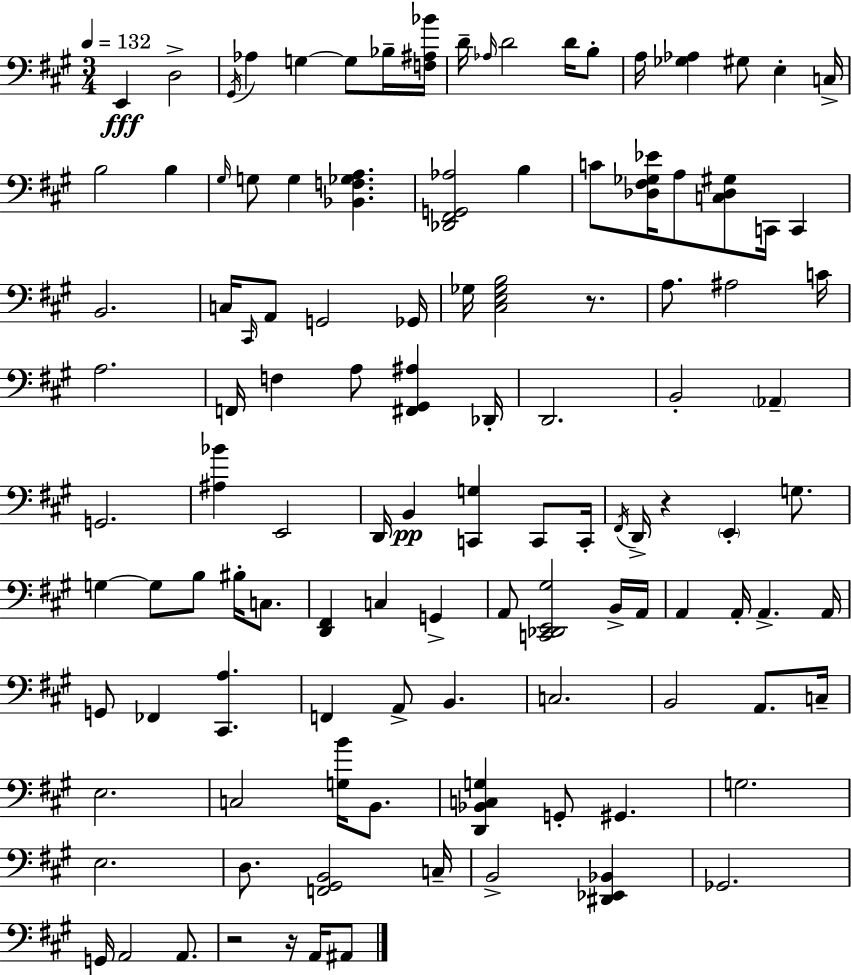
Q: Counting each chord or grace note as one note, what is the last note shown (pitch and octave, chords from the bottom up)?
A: A#2